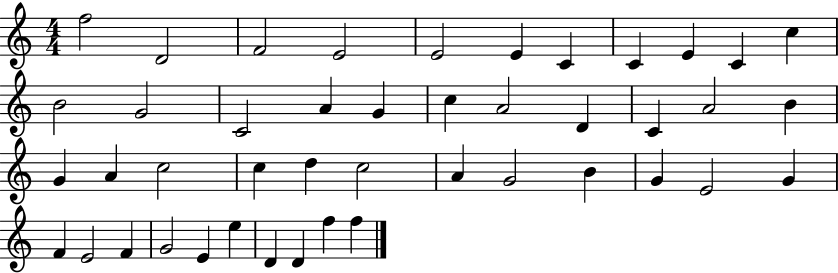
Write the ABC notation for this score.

X:1
T:
M:4/4
L:1/8
K:C
f4 D4 | F4 E4 | E4 E2 C2 | C2 E2 C2 c2 |
B4 G4 | C4 A2 G2 | c2 A4 D2 | C2 A4 B2 |
G2 A2 c4 | c2 d2 c4 | A2 G4 B2 | G2 E4 G2 |
F2 E4 F2 | G4 E2 e2 | D2 D2 f2 f2 |]